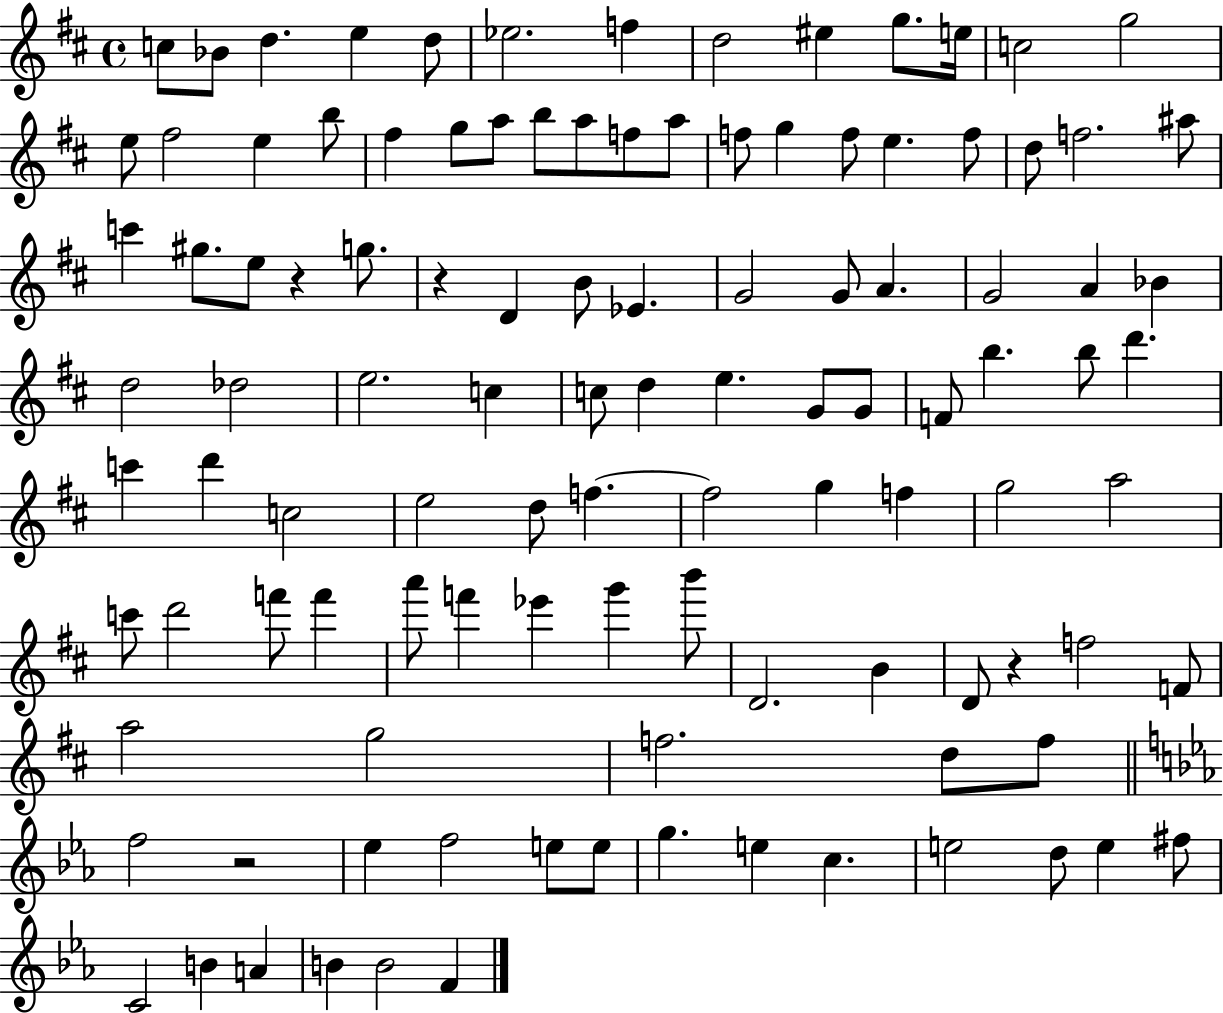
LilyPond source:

{
  \clef treble
  \time 4/4
  \defaultTimeSignature
  \key d \major
  c''8 bes'8 d''4. e''4 d''8 | ees''2. f''4 | d''2 eis''4 g''8. e''16 | c''2 g''2 | \break e''8 fis''2 e''4 b''8 | fis''4 g''8 a''8 b''8 a''8 f''8 a''8 | f''8 g''4 f''8 e''4. f''8 | d''8 f''2. ais''8 | \break c'''4 gis''8. e''8 r4 g''8. | r4 d'4 b'8 ees'4. | g'2 g'8 a'4. | g'2 a'4 bes'4 | \break d''2 des''2 | e''2. c''4 | c''8 d''4 e''4. g'8 g'8 | f'8 b''4. b''8 d'''4. | \break c'''4 d'''4 c''2 | e''2 d''8 f''4.~ | f''2 g''4 f''4 | g''2 a''2 | \break c'''8 d'''2 f'''8 f'''4 | a'''8 f'''4 ees'''4 g'''4 b'''8 | d'2. b'4 | d'8 r4 f''2 f'8 | \break a''2 g''2 | f''2. d''8 f''8 | \bar "||" \break \key ees \major f''2 r2 | ees''4 f''2 e''8 e''8 | g''4. e''4 c''4. | e''2 d''8 e''4 fis''8 | \break c'2 b'4 a'4 | b'4 b'2 f'4 | \bar "|."
}